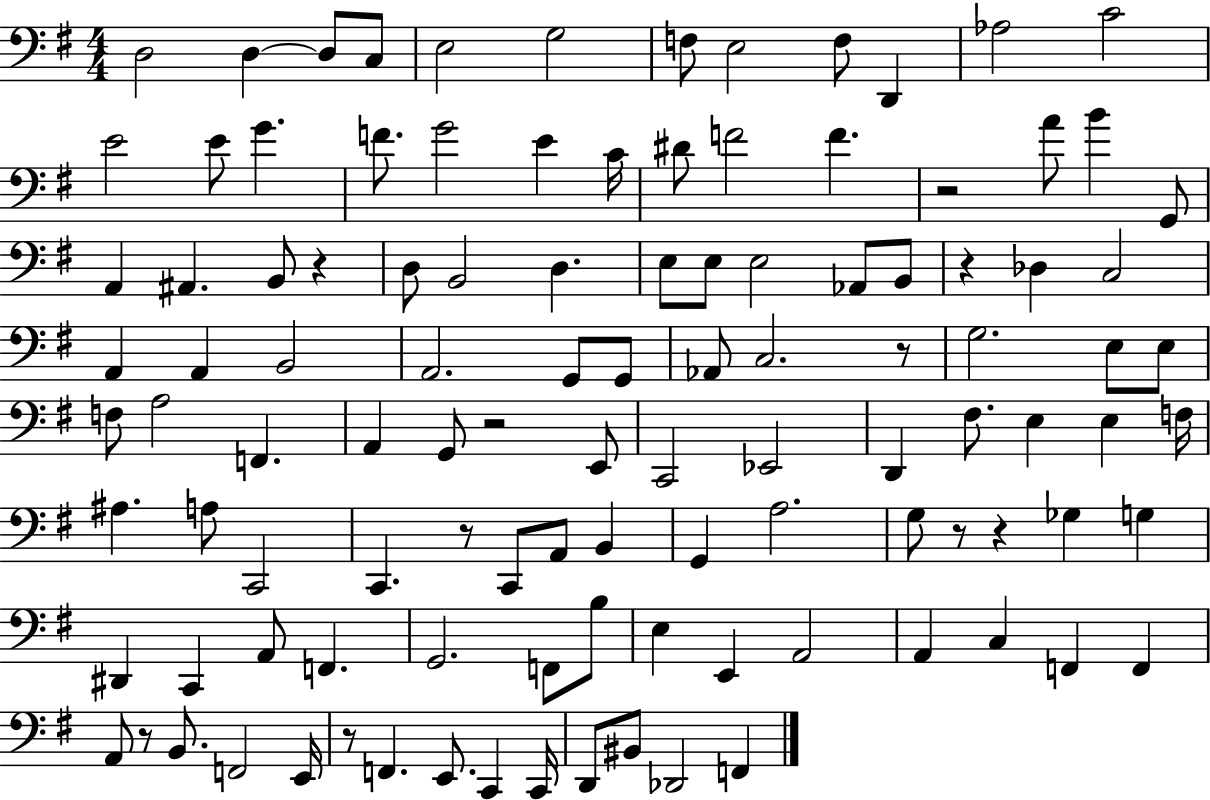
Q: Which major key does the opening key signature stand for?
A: G major